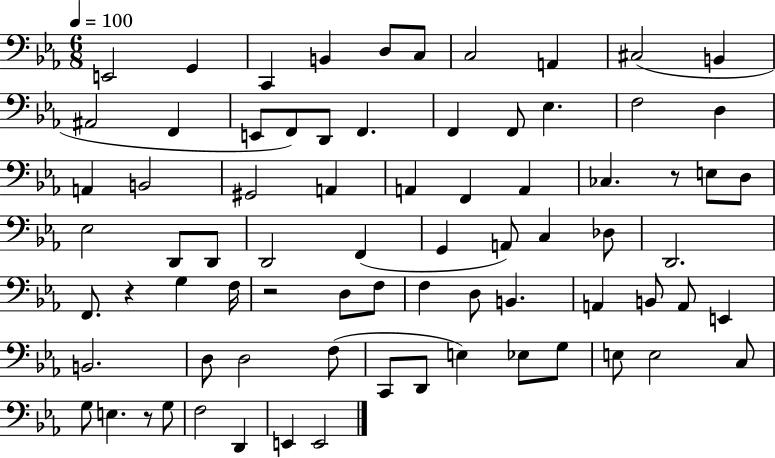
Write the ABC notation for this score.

X:1
T:
M:6/8
L:1/8
Q:1/4=100
K:Eb clef=bass
=E,,4 G,,2 | C,,2 =B,,2 D, C, | C,4 =A,,2 | (^C,4 =B,,2 |
^A,,4 F,,2 | =E,, F,,) D,, F,,3 | F,,2 F,, E,3 | F,4 D,2 |
=A,,2 =B,,4 | ^G,,4 =A,,2 | =A,,2 F,,2 =A,,2 | _C,3 z =E, D, |
E,4 D,, D,, | D,,4 (F,,2 | G,,2 =A,,) C,2 _D, | D,,6 |
F,,3/2 z2 G,2 F,/2 | z4 D, F, | F,2 D, =B,,3 | =A,,2 =B,, =A,, =E,,2 |
=B,,6 | D, D,4 (F, | C,, D,, =E,2) _E, G, | =E, =E,4 C, |
G, =E,3 z G, | F,4 D,,2 | =E,,2 =E,,4 |]